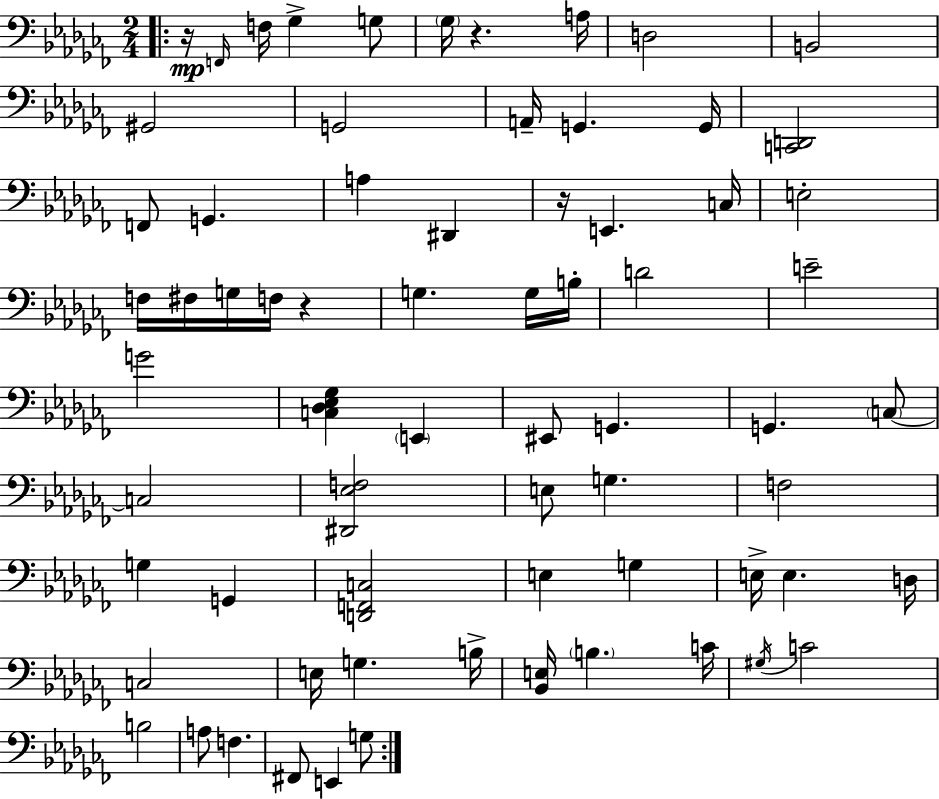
R/s {F2/s} F3/s Gb3/q G3/e Gb3/s R/q. A3/s D3/h B2/h G#2/h G2/h A2/s G2/q. G2/s [C2,D2]/h F2/e G2/q. A3/q D#2/q R/s E2/q. C3/s E3/h F3/s F#3/s G3/s F3/s R/q G3/q. G3/s B3/s D4/h E4/h G4/h [C3,Db3,Eb3,Gb3]/q E2/q E#2/e G2/q. G2/q. C3/e C3/h [D#2,Eb3,F3]/h E3/e G3/q. F3/h G3/q G2/q [D2,F2,C3]/h E3/q G3/q E3/s E3/q. D3/s C3/h E3/s G3/q. B3/s [Bb2,E3]/s B3/q. C4/s {G#3/s} C4/h B3/h A3/e F3/q. F#2/e E2/q G3/e